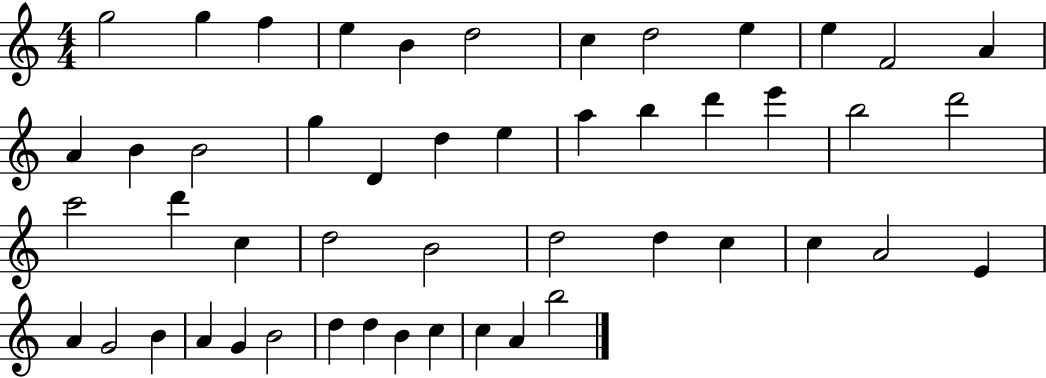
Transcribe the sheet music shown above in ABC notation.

X:1
T:
M:4/4
L:1/8
K:C
g4 g2 f2 | e2 B2 d4 | c2 d4 e2 | e2 F4 A2 |
A2 B2 B4 | g2 D2 d2 e2 | a2 b2 d'2 e'2 | b4 d'4 |
c'4 d'2 c2 | d4 B4 | d4 d2 c2 | c2 A4 E2 |
A2 G4 B2 | A2 G2 B4 | d2 d2 B2 c2 | c2 A2 b4 |]